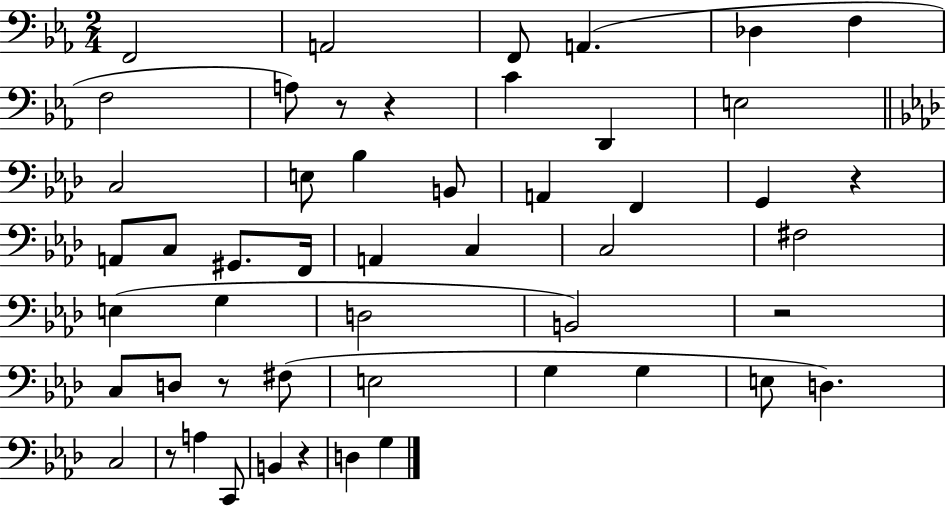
X:1
T:
M:2/4
L:1/8
K:Eb clef=bass
F,,4 | =A,,4 | F,, (=A,,3 | _D,2 F,2 |
F,4 | =A,) z z2 | C2 D,,2 | =E,4 ||
K:Ab clef=bass
C,4 | =E, B,2 =B,, | =A,,2 F,,2 | G,,2 z2 |
=A,, C, ^G,,3/2 F,,/2 | =A,,2 C,2 | C,4 | ^F,4 |
(=E,2 G,2 | =D,4 | =B,,4) | z4 |
C, =D, z (^F, | =E,4 | G,2 G,2 | =E, =D,3) |
C,4 | z =A,2 C,, | =B,,2 z2 | =D,2 G,2 |]